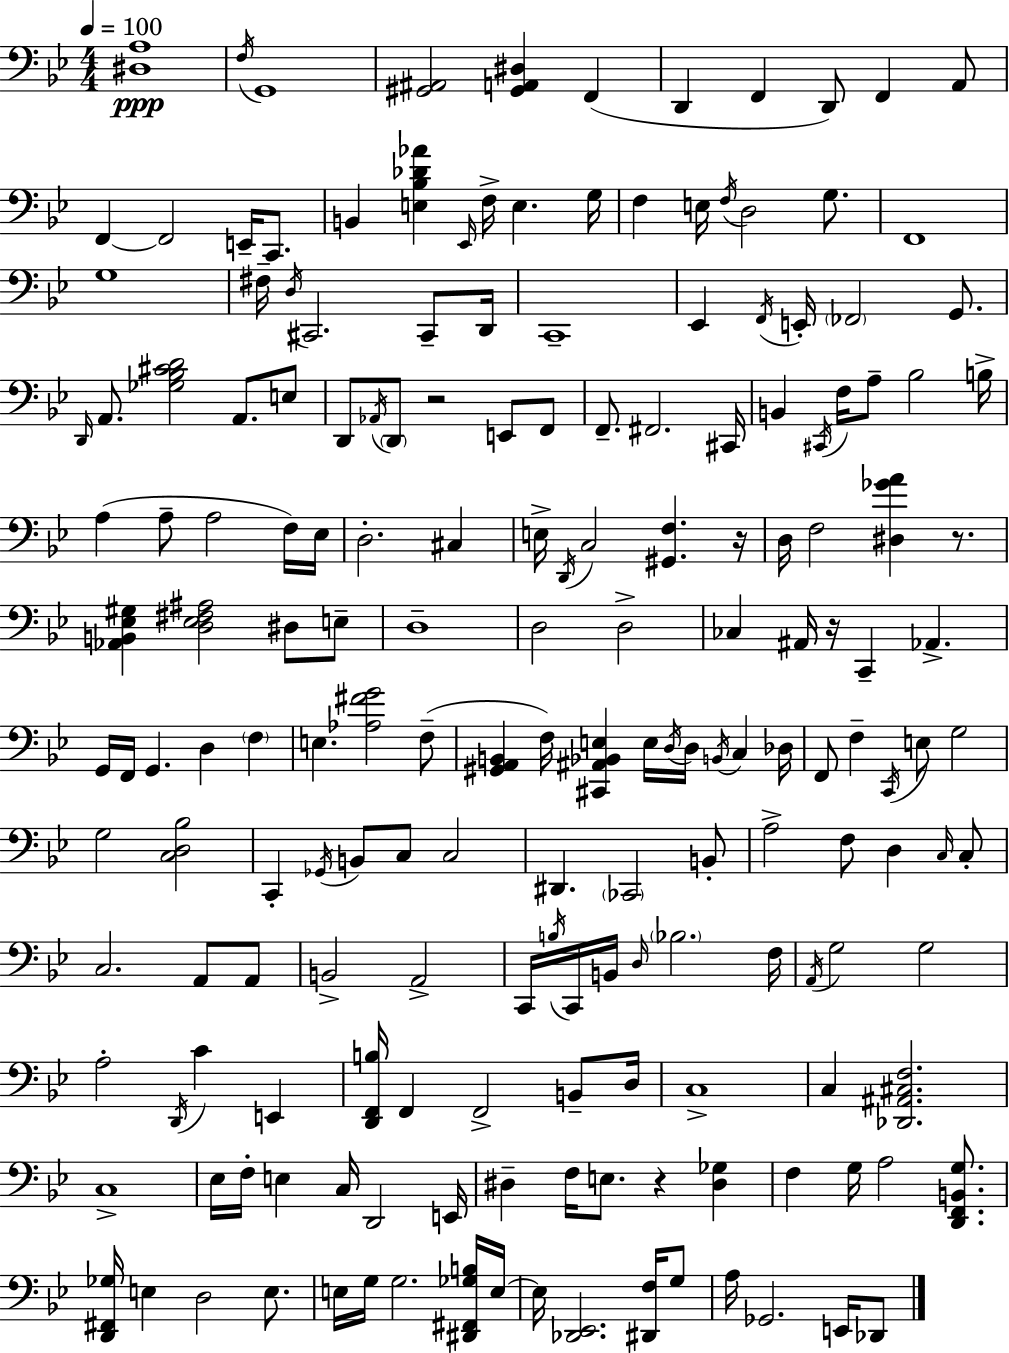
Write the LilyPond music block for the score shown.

{
  \clef bass
  \numericTimeSignature
  \time 4/4
  \key bes \major
  \tempo 4 = 100
  <dis a>1\ppp | \acciaccatura { f16 } g,1 | <gis, ais,>2 <gis, a, dis>4 f,4( | d,4 f,4 d,8) f,4 a,8 | \break f,4~ f,2 e,16-- c,8. | b,4 <e bes des' aes'>4 \grace { ees,16 } f16-> e4. g16 | f4 e16 \acciaccatura { f16 } d2 g8. | f,1 | \break g1 | fis16-- \acciaccatura { d16 } cis,2. cis,8-- d,16 | c,1-- | ees,4 \acciaccatura { f,16 } e,16-. \parenthesize fes,2 g,8. | \break \grace { d,16 } a,8. <ges bes cis' d'>2 a,8. e8 | d,8 \acciaccatura { aes,16 } \parenthesize d,8 r2 e,8 f,8 | f,8.-- fis,2. cis,16 | b,4 \acciaccatura { cis,16 } f16 a8-- bes2 b16-> | \break a4( a8-- a2 f16) ees16 | d2.-. cis4 | e16-> \acciaccatura { d,16 } c2 <gis, f>4. r16 | d16 f2 <dis ges' a'>4 r8. | \break <aes, b, ees gis>4 <d ees fis ais>2 dis8 e8-- | d1-- | d2 d2-> | ces4 ais,16 r16 c,4-- aes,4.-> | \break g,16 f,16 g,4. d4 \parenthesize f4 | e4. <aes fis' g'>2 f8--( | <gis, a, b,>4 f16) <cis, ais, bes, e>4 e16 \acciaccatura { d16 } d16 \acciaccatura { b,16 } c4 des16 | f,8 f4-- \acciaccatura { c,16 } e8 g2 | \break g2 <c d bes>2 | c,4-. \acciaccatura { ges,16 } b,8 c8 c2 | dis,4. \parenthesize ces,2 b,8-. | a2-> f8 d4 \grace { c16 } c8-. | \break c2. a,8 a,8 | b,2-> a,2-> | c,16 \acciaccatura { b16 } c,16 b,16 \grace { d16 } \parenthesize bes2. f16 | \acciaccatura { a,16 } g2 g2 | \break a2-. \acciaccatura { d,16 } c'4 e,4 | <d, f, b>16 f,4 f,2-> b,8-- d16 | c1-> | c4 <des, ais, cis f>2. | \break c1-> | ees16 f16-. e4 c16 d,2 e,16 | dis4-- f16 e8. r4 <dis ges>4 | f4 g16 a2 <d, f, b, g>8. | \break <d, fis, ges>16 e4 d2 e8. | e16 g16 g2. <dis, fis, ges b>16 e16~ | e16 <des, ees,>2. <dis, f>16 g8 | a16 ges,2. e,16 des,8 | \break \bar "|."
}